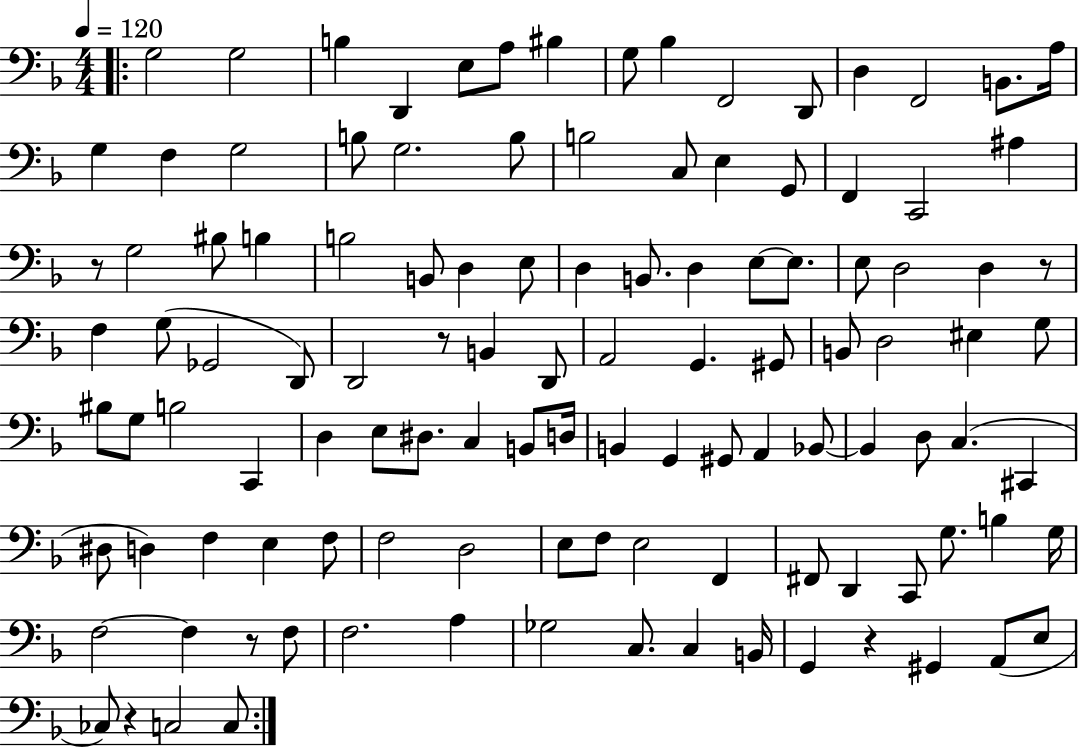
G3/h G3/h B3/q D2/q E3/e A3/e B#3/q G3/e Bb3/q F2/h D2/e D3/q F2/h B2/e. A3/s G3/q F3/q G3/h B3/e G3/h. B3/e B3/h C3/e E3/q G2/e F2/q C2/h A#3/q R/e G3/h B#3/e B3/q B3/h B2/e D3/q E3/e D3/q B2/e. D3/q E3/e E3/e. E3/e D3/h D3/q R/e F3/q G3/e Gb2/h D2/e D2/h R/e B2/q D2/e A2/h G2/q. G#2/e B2/e D3/h E#3/q G3/e B#3/e G3/e B3/h C2/q D3/q E3/e D#3/e. C3/q B2/e D3/s B2/q G2/q G#2/e A2/q Bb2/e Bb2/q D3/e C3/q. C#2/q D#3/e D3/q F3/q E3/q F3/e F3/h D3/h E3/e F3/e E3/h F2/q F#2/e D2/q C2/e G3/e. B3/q G3/s F3/h F3/q R/e F3/e F3/h. A3/q Gb3/h C3/e. C3/q B2/s G2/q R/q G#2/q A2/e E3/e Cb3/e R/q C3/h C3/e